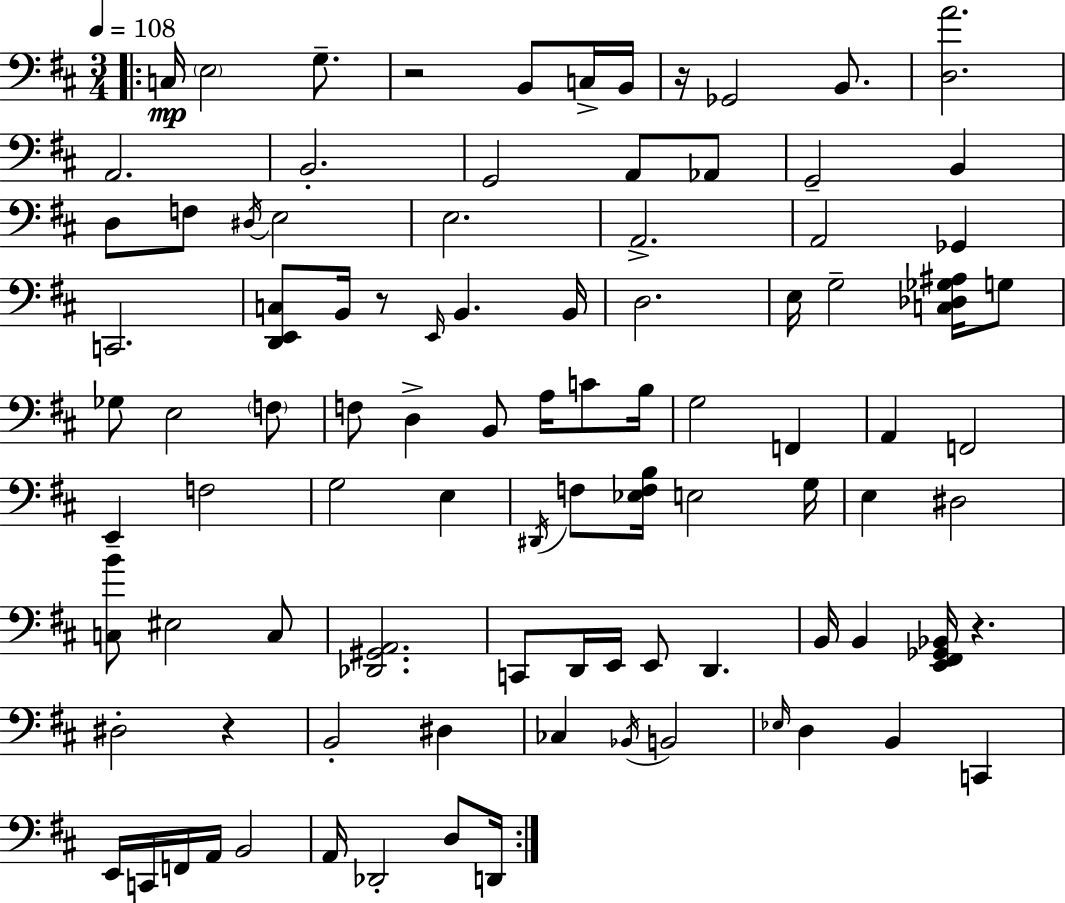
C3/s E3/h G3/e. R/h B2/e C3/s B2/s R/s Gb2/h B2/e. [D3,A4]/h. A2/h. B2/h. G2/h A2/e Ab2/e G2/h B2/q D3/e F3/e {D#3/s} E3/h E3/h. A2/h. A2/h Gb2/q C2/h. [D2,E2,C3]/e B2/s R/e {E2/s} B2/q. B2/s D3/h. E3/s G3/h [C3,Db3,Gb3,A#3]/s G3/e Gb3/e E3/h F3/e F3/e D3/q B2/e A3/s C4/e B3/s G3/h F2/q A2/q F2/h E2/q F3/h G3/h E3/q {D#2/s} F3/e [Eb3,F3,B3]/s E3/h G3/s E3/q D#3/h [C3,B4]/e E#3/h C3/e [Db2,G#2,A2]/h. C2/e D2/s E2/s E2/e D2/q. B2/s B2/q [E2,F#2,Gb2,Bb2]/s R/q. D#3/h R/q B2/h D#3/q Cb3/q {Bb2/s} B2/h {Eb3/s} D3/q B2/q C2/q E2/s C2/s F2/s A2/s B2/h A2/s Db2/h D3/e D2/s